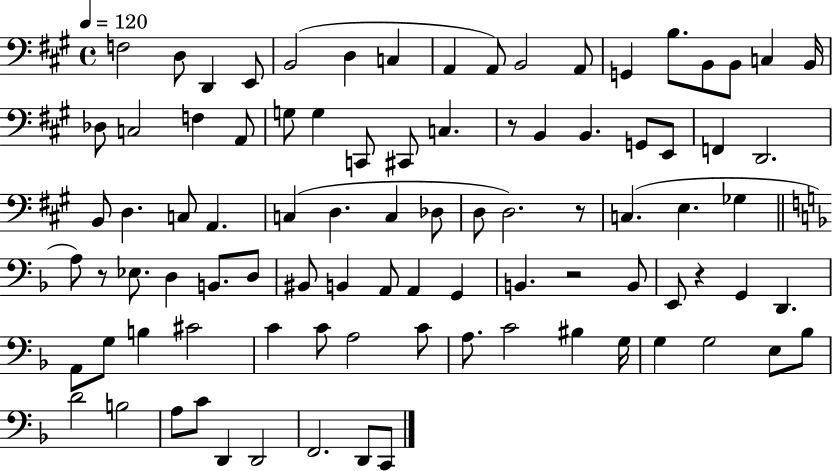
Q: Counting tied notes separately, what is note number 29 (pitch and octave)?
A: G2